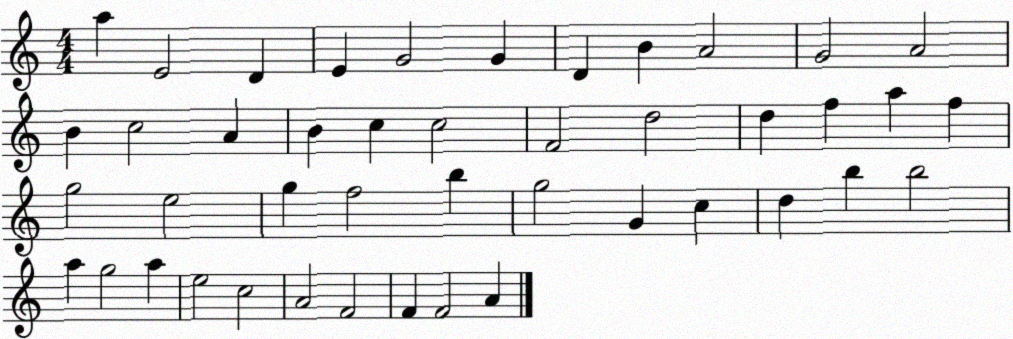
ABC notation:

X:1
T:
M:4/4
L:1/8
K:C
a2 E4 D2 | E2 G4 G2 | D2 B2 A4 | G4 A4 |
B2 c4 A2 | B2 c2 c4 | F4 d4 | d2 f2 a2 f2 |
g4 e4 | g2 f4 b2 | g4 G2 c2 | d2 b2 b4 |
a2 g4 a2 | e4 c4 | A4 F4 | F2 F4 A2 |]